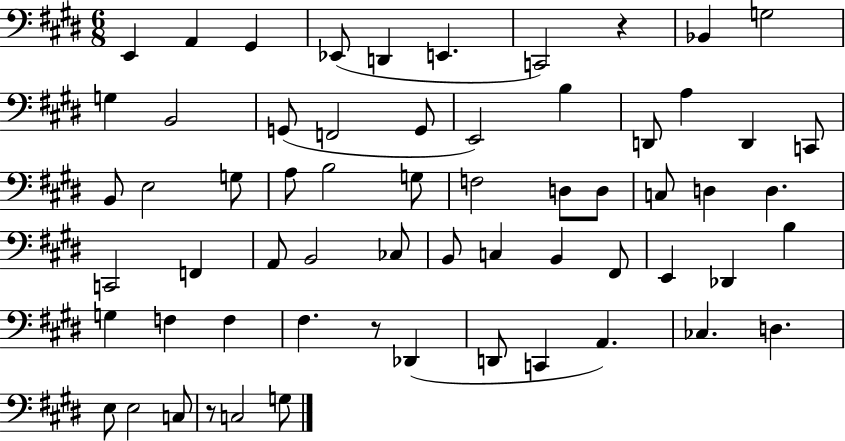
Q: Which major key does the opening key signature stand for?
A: E major